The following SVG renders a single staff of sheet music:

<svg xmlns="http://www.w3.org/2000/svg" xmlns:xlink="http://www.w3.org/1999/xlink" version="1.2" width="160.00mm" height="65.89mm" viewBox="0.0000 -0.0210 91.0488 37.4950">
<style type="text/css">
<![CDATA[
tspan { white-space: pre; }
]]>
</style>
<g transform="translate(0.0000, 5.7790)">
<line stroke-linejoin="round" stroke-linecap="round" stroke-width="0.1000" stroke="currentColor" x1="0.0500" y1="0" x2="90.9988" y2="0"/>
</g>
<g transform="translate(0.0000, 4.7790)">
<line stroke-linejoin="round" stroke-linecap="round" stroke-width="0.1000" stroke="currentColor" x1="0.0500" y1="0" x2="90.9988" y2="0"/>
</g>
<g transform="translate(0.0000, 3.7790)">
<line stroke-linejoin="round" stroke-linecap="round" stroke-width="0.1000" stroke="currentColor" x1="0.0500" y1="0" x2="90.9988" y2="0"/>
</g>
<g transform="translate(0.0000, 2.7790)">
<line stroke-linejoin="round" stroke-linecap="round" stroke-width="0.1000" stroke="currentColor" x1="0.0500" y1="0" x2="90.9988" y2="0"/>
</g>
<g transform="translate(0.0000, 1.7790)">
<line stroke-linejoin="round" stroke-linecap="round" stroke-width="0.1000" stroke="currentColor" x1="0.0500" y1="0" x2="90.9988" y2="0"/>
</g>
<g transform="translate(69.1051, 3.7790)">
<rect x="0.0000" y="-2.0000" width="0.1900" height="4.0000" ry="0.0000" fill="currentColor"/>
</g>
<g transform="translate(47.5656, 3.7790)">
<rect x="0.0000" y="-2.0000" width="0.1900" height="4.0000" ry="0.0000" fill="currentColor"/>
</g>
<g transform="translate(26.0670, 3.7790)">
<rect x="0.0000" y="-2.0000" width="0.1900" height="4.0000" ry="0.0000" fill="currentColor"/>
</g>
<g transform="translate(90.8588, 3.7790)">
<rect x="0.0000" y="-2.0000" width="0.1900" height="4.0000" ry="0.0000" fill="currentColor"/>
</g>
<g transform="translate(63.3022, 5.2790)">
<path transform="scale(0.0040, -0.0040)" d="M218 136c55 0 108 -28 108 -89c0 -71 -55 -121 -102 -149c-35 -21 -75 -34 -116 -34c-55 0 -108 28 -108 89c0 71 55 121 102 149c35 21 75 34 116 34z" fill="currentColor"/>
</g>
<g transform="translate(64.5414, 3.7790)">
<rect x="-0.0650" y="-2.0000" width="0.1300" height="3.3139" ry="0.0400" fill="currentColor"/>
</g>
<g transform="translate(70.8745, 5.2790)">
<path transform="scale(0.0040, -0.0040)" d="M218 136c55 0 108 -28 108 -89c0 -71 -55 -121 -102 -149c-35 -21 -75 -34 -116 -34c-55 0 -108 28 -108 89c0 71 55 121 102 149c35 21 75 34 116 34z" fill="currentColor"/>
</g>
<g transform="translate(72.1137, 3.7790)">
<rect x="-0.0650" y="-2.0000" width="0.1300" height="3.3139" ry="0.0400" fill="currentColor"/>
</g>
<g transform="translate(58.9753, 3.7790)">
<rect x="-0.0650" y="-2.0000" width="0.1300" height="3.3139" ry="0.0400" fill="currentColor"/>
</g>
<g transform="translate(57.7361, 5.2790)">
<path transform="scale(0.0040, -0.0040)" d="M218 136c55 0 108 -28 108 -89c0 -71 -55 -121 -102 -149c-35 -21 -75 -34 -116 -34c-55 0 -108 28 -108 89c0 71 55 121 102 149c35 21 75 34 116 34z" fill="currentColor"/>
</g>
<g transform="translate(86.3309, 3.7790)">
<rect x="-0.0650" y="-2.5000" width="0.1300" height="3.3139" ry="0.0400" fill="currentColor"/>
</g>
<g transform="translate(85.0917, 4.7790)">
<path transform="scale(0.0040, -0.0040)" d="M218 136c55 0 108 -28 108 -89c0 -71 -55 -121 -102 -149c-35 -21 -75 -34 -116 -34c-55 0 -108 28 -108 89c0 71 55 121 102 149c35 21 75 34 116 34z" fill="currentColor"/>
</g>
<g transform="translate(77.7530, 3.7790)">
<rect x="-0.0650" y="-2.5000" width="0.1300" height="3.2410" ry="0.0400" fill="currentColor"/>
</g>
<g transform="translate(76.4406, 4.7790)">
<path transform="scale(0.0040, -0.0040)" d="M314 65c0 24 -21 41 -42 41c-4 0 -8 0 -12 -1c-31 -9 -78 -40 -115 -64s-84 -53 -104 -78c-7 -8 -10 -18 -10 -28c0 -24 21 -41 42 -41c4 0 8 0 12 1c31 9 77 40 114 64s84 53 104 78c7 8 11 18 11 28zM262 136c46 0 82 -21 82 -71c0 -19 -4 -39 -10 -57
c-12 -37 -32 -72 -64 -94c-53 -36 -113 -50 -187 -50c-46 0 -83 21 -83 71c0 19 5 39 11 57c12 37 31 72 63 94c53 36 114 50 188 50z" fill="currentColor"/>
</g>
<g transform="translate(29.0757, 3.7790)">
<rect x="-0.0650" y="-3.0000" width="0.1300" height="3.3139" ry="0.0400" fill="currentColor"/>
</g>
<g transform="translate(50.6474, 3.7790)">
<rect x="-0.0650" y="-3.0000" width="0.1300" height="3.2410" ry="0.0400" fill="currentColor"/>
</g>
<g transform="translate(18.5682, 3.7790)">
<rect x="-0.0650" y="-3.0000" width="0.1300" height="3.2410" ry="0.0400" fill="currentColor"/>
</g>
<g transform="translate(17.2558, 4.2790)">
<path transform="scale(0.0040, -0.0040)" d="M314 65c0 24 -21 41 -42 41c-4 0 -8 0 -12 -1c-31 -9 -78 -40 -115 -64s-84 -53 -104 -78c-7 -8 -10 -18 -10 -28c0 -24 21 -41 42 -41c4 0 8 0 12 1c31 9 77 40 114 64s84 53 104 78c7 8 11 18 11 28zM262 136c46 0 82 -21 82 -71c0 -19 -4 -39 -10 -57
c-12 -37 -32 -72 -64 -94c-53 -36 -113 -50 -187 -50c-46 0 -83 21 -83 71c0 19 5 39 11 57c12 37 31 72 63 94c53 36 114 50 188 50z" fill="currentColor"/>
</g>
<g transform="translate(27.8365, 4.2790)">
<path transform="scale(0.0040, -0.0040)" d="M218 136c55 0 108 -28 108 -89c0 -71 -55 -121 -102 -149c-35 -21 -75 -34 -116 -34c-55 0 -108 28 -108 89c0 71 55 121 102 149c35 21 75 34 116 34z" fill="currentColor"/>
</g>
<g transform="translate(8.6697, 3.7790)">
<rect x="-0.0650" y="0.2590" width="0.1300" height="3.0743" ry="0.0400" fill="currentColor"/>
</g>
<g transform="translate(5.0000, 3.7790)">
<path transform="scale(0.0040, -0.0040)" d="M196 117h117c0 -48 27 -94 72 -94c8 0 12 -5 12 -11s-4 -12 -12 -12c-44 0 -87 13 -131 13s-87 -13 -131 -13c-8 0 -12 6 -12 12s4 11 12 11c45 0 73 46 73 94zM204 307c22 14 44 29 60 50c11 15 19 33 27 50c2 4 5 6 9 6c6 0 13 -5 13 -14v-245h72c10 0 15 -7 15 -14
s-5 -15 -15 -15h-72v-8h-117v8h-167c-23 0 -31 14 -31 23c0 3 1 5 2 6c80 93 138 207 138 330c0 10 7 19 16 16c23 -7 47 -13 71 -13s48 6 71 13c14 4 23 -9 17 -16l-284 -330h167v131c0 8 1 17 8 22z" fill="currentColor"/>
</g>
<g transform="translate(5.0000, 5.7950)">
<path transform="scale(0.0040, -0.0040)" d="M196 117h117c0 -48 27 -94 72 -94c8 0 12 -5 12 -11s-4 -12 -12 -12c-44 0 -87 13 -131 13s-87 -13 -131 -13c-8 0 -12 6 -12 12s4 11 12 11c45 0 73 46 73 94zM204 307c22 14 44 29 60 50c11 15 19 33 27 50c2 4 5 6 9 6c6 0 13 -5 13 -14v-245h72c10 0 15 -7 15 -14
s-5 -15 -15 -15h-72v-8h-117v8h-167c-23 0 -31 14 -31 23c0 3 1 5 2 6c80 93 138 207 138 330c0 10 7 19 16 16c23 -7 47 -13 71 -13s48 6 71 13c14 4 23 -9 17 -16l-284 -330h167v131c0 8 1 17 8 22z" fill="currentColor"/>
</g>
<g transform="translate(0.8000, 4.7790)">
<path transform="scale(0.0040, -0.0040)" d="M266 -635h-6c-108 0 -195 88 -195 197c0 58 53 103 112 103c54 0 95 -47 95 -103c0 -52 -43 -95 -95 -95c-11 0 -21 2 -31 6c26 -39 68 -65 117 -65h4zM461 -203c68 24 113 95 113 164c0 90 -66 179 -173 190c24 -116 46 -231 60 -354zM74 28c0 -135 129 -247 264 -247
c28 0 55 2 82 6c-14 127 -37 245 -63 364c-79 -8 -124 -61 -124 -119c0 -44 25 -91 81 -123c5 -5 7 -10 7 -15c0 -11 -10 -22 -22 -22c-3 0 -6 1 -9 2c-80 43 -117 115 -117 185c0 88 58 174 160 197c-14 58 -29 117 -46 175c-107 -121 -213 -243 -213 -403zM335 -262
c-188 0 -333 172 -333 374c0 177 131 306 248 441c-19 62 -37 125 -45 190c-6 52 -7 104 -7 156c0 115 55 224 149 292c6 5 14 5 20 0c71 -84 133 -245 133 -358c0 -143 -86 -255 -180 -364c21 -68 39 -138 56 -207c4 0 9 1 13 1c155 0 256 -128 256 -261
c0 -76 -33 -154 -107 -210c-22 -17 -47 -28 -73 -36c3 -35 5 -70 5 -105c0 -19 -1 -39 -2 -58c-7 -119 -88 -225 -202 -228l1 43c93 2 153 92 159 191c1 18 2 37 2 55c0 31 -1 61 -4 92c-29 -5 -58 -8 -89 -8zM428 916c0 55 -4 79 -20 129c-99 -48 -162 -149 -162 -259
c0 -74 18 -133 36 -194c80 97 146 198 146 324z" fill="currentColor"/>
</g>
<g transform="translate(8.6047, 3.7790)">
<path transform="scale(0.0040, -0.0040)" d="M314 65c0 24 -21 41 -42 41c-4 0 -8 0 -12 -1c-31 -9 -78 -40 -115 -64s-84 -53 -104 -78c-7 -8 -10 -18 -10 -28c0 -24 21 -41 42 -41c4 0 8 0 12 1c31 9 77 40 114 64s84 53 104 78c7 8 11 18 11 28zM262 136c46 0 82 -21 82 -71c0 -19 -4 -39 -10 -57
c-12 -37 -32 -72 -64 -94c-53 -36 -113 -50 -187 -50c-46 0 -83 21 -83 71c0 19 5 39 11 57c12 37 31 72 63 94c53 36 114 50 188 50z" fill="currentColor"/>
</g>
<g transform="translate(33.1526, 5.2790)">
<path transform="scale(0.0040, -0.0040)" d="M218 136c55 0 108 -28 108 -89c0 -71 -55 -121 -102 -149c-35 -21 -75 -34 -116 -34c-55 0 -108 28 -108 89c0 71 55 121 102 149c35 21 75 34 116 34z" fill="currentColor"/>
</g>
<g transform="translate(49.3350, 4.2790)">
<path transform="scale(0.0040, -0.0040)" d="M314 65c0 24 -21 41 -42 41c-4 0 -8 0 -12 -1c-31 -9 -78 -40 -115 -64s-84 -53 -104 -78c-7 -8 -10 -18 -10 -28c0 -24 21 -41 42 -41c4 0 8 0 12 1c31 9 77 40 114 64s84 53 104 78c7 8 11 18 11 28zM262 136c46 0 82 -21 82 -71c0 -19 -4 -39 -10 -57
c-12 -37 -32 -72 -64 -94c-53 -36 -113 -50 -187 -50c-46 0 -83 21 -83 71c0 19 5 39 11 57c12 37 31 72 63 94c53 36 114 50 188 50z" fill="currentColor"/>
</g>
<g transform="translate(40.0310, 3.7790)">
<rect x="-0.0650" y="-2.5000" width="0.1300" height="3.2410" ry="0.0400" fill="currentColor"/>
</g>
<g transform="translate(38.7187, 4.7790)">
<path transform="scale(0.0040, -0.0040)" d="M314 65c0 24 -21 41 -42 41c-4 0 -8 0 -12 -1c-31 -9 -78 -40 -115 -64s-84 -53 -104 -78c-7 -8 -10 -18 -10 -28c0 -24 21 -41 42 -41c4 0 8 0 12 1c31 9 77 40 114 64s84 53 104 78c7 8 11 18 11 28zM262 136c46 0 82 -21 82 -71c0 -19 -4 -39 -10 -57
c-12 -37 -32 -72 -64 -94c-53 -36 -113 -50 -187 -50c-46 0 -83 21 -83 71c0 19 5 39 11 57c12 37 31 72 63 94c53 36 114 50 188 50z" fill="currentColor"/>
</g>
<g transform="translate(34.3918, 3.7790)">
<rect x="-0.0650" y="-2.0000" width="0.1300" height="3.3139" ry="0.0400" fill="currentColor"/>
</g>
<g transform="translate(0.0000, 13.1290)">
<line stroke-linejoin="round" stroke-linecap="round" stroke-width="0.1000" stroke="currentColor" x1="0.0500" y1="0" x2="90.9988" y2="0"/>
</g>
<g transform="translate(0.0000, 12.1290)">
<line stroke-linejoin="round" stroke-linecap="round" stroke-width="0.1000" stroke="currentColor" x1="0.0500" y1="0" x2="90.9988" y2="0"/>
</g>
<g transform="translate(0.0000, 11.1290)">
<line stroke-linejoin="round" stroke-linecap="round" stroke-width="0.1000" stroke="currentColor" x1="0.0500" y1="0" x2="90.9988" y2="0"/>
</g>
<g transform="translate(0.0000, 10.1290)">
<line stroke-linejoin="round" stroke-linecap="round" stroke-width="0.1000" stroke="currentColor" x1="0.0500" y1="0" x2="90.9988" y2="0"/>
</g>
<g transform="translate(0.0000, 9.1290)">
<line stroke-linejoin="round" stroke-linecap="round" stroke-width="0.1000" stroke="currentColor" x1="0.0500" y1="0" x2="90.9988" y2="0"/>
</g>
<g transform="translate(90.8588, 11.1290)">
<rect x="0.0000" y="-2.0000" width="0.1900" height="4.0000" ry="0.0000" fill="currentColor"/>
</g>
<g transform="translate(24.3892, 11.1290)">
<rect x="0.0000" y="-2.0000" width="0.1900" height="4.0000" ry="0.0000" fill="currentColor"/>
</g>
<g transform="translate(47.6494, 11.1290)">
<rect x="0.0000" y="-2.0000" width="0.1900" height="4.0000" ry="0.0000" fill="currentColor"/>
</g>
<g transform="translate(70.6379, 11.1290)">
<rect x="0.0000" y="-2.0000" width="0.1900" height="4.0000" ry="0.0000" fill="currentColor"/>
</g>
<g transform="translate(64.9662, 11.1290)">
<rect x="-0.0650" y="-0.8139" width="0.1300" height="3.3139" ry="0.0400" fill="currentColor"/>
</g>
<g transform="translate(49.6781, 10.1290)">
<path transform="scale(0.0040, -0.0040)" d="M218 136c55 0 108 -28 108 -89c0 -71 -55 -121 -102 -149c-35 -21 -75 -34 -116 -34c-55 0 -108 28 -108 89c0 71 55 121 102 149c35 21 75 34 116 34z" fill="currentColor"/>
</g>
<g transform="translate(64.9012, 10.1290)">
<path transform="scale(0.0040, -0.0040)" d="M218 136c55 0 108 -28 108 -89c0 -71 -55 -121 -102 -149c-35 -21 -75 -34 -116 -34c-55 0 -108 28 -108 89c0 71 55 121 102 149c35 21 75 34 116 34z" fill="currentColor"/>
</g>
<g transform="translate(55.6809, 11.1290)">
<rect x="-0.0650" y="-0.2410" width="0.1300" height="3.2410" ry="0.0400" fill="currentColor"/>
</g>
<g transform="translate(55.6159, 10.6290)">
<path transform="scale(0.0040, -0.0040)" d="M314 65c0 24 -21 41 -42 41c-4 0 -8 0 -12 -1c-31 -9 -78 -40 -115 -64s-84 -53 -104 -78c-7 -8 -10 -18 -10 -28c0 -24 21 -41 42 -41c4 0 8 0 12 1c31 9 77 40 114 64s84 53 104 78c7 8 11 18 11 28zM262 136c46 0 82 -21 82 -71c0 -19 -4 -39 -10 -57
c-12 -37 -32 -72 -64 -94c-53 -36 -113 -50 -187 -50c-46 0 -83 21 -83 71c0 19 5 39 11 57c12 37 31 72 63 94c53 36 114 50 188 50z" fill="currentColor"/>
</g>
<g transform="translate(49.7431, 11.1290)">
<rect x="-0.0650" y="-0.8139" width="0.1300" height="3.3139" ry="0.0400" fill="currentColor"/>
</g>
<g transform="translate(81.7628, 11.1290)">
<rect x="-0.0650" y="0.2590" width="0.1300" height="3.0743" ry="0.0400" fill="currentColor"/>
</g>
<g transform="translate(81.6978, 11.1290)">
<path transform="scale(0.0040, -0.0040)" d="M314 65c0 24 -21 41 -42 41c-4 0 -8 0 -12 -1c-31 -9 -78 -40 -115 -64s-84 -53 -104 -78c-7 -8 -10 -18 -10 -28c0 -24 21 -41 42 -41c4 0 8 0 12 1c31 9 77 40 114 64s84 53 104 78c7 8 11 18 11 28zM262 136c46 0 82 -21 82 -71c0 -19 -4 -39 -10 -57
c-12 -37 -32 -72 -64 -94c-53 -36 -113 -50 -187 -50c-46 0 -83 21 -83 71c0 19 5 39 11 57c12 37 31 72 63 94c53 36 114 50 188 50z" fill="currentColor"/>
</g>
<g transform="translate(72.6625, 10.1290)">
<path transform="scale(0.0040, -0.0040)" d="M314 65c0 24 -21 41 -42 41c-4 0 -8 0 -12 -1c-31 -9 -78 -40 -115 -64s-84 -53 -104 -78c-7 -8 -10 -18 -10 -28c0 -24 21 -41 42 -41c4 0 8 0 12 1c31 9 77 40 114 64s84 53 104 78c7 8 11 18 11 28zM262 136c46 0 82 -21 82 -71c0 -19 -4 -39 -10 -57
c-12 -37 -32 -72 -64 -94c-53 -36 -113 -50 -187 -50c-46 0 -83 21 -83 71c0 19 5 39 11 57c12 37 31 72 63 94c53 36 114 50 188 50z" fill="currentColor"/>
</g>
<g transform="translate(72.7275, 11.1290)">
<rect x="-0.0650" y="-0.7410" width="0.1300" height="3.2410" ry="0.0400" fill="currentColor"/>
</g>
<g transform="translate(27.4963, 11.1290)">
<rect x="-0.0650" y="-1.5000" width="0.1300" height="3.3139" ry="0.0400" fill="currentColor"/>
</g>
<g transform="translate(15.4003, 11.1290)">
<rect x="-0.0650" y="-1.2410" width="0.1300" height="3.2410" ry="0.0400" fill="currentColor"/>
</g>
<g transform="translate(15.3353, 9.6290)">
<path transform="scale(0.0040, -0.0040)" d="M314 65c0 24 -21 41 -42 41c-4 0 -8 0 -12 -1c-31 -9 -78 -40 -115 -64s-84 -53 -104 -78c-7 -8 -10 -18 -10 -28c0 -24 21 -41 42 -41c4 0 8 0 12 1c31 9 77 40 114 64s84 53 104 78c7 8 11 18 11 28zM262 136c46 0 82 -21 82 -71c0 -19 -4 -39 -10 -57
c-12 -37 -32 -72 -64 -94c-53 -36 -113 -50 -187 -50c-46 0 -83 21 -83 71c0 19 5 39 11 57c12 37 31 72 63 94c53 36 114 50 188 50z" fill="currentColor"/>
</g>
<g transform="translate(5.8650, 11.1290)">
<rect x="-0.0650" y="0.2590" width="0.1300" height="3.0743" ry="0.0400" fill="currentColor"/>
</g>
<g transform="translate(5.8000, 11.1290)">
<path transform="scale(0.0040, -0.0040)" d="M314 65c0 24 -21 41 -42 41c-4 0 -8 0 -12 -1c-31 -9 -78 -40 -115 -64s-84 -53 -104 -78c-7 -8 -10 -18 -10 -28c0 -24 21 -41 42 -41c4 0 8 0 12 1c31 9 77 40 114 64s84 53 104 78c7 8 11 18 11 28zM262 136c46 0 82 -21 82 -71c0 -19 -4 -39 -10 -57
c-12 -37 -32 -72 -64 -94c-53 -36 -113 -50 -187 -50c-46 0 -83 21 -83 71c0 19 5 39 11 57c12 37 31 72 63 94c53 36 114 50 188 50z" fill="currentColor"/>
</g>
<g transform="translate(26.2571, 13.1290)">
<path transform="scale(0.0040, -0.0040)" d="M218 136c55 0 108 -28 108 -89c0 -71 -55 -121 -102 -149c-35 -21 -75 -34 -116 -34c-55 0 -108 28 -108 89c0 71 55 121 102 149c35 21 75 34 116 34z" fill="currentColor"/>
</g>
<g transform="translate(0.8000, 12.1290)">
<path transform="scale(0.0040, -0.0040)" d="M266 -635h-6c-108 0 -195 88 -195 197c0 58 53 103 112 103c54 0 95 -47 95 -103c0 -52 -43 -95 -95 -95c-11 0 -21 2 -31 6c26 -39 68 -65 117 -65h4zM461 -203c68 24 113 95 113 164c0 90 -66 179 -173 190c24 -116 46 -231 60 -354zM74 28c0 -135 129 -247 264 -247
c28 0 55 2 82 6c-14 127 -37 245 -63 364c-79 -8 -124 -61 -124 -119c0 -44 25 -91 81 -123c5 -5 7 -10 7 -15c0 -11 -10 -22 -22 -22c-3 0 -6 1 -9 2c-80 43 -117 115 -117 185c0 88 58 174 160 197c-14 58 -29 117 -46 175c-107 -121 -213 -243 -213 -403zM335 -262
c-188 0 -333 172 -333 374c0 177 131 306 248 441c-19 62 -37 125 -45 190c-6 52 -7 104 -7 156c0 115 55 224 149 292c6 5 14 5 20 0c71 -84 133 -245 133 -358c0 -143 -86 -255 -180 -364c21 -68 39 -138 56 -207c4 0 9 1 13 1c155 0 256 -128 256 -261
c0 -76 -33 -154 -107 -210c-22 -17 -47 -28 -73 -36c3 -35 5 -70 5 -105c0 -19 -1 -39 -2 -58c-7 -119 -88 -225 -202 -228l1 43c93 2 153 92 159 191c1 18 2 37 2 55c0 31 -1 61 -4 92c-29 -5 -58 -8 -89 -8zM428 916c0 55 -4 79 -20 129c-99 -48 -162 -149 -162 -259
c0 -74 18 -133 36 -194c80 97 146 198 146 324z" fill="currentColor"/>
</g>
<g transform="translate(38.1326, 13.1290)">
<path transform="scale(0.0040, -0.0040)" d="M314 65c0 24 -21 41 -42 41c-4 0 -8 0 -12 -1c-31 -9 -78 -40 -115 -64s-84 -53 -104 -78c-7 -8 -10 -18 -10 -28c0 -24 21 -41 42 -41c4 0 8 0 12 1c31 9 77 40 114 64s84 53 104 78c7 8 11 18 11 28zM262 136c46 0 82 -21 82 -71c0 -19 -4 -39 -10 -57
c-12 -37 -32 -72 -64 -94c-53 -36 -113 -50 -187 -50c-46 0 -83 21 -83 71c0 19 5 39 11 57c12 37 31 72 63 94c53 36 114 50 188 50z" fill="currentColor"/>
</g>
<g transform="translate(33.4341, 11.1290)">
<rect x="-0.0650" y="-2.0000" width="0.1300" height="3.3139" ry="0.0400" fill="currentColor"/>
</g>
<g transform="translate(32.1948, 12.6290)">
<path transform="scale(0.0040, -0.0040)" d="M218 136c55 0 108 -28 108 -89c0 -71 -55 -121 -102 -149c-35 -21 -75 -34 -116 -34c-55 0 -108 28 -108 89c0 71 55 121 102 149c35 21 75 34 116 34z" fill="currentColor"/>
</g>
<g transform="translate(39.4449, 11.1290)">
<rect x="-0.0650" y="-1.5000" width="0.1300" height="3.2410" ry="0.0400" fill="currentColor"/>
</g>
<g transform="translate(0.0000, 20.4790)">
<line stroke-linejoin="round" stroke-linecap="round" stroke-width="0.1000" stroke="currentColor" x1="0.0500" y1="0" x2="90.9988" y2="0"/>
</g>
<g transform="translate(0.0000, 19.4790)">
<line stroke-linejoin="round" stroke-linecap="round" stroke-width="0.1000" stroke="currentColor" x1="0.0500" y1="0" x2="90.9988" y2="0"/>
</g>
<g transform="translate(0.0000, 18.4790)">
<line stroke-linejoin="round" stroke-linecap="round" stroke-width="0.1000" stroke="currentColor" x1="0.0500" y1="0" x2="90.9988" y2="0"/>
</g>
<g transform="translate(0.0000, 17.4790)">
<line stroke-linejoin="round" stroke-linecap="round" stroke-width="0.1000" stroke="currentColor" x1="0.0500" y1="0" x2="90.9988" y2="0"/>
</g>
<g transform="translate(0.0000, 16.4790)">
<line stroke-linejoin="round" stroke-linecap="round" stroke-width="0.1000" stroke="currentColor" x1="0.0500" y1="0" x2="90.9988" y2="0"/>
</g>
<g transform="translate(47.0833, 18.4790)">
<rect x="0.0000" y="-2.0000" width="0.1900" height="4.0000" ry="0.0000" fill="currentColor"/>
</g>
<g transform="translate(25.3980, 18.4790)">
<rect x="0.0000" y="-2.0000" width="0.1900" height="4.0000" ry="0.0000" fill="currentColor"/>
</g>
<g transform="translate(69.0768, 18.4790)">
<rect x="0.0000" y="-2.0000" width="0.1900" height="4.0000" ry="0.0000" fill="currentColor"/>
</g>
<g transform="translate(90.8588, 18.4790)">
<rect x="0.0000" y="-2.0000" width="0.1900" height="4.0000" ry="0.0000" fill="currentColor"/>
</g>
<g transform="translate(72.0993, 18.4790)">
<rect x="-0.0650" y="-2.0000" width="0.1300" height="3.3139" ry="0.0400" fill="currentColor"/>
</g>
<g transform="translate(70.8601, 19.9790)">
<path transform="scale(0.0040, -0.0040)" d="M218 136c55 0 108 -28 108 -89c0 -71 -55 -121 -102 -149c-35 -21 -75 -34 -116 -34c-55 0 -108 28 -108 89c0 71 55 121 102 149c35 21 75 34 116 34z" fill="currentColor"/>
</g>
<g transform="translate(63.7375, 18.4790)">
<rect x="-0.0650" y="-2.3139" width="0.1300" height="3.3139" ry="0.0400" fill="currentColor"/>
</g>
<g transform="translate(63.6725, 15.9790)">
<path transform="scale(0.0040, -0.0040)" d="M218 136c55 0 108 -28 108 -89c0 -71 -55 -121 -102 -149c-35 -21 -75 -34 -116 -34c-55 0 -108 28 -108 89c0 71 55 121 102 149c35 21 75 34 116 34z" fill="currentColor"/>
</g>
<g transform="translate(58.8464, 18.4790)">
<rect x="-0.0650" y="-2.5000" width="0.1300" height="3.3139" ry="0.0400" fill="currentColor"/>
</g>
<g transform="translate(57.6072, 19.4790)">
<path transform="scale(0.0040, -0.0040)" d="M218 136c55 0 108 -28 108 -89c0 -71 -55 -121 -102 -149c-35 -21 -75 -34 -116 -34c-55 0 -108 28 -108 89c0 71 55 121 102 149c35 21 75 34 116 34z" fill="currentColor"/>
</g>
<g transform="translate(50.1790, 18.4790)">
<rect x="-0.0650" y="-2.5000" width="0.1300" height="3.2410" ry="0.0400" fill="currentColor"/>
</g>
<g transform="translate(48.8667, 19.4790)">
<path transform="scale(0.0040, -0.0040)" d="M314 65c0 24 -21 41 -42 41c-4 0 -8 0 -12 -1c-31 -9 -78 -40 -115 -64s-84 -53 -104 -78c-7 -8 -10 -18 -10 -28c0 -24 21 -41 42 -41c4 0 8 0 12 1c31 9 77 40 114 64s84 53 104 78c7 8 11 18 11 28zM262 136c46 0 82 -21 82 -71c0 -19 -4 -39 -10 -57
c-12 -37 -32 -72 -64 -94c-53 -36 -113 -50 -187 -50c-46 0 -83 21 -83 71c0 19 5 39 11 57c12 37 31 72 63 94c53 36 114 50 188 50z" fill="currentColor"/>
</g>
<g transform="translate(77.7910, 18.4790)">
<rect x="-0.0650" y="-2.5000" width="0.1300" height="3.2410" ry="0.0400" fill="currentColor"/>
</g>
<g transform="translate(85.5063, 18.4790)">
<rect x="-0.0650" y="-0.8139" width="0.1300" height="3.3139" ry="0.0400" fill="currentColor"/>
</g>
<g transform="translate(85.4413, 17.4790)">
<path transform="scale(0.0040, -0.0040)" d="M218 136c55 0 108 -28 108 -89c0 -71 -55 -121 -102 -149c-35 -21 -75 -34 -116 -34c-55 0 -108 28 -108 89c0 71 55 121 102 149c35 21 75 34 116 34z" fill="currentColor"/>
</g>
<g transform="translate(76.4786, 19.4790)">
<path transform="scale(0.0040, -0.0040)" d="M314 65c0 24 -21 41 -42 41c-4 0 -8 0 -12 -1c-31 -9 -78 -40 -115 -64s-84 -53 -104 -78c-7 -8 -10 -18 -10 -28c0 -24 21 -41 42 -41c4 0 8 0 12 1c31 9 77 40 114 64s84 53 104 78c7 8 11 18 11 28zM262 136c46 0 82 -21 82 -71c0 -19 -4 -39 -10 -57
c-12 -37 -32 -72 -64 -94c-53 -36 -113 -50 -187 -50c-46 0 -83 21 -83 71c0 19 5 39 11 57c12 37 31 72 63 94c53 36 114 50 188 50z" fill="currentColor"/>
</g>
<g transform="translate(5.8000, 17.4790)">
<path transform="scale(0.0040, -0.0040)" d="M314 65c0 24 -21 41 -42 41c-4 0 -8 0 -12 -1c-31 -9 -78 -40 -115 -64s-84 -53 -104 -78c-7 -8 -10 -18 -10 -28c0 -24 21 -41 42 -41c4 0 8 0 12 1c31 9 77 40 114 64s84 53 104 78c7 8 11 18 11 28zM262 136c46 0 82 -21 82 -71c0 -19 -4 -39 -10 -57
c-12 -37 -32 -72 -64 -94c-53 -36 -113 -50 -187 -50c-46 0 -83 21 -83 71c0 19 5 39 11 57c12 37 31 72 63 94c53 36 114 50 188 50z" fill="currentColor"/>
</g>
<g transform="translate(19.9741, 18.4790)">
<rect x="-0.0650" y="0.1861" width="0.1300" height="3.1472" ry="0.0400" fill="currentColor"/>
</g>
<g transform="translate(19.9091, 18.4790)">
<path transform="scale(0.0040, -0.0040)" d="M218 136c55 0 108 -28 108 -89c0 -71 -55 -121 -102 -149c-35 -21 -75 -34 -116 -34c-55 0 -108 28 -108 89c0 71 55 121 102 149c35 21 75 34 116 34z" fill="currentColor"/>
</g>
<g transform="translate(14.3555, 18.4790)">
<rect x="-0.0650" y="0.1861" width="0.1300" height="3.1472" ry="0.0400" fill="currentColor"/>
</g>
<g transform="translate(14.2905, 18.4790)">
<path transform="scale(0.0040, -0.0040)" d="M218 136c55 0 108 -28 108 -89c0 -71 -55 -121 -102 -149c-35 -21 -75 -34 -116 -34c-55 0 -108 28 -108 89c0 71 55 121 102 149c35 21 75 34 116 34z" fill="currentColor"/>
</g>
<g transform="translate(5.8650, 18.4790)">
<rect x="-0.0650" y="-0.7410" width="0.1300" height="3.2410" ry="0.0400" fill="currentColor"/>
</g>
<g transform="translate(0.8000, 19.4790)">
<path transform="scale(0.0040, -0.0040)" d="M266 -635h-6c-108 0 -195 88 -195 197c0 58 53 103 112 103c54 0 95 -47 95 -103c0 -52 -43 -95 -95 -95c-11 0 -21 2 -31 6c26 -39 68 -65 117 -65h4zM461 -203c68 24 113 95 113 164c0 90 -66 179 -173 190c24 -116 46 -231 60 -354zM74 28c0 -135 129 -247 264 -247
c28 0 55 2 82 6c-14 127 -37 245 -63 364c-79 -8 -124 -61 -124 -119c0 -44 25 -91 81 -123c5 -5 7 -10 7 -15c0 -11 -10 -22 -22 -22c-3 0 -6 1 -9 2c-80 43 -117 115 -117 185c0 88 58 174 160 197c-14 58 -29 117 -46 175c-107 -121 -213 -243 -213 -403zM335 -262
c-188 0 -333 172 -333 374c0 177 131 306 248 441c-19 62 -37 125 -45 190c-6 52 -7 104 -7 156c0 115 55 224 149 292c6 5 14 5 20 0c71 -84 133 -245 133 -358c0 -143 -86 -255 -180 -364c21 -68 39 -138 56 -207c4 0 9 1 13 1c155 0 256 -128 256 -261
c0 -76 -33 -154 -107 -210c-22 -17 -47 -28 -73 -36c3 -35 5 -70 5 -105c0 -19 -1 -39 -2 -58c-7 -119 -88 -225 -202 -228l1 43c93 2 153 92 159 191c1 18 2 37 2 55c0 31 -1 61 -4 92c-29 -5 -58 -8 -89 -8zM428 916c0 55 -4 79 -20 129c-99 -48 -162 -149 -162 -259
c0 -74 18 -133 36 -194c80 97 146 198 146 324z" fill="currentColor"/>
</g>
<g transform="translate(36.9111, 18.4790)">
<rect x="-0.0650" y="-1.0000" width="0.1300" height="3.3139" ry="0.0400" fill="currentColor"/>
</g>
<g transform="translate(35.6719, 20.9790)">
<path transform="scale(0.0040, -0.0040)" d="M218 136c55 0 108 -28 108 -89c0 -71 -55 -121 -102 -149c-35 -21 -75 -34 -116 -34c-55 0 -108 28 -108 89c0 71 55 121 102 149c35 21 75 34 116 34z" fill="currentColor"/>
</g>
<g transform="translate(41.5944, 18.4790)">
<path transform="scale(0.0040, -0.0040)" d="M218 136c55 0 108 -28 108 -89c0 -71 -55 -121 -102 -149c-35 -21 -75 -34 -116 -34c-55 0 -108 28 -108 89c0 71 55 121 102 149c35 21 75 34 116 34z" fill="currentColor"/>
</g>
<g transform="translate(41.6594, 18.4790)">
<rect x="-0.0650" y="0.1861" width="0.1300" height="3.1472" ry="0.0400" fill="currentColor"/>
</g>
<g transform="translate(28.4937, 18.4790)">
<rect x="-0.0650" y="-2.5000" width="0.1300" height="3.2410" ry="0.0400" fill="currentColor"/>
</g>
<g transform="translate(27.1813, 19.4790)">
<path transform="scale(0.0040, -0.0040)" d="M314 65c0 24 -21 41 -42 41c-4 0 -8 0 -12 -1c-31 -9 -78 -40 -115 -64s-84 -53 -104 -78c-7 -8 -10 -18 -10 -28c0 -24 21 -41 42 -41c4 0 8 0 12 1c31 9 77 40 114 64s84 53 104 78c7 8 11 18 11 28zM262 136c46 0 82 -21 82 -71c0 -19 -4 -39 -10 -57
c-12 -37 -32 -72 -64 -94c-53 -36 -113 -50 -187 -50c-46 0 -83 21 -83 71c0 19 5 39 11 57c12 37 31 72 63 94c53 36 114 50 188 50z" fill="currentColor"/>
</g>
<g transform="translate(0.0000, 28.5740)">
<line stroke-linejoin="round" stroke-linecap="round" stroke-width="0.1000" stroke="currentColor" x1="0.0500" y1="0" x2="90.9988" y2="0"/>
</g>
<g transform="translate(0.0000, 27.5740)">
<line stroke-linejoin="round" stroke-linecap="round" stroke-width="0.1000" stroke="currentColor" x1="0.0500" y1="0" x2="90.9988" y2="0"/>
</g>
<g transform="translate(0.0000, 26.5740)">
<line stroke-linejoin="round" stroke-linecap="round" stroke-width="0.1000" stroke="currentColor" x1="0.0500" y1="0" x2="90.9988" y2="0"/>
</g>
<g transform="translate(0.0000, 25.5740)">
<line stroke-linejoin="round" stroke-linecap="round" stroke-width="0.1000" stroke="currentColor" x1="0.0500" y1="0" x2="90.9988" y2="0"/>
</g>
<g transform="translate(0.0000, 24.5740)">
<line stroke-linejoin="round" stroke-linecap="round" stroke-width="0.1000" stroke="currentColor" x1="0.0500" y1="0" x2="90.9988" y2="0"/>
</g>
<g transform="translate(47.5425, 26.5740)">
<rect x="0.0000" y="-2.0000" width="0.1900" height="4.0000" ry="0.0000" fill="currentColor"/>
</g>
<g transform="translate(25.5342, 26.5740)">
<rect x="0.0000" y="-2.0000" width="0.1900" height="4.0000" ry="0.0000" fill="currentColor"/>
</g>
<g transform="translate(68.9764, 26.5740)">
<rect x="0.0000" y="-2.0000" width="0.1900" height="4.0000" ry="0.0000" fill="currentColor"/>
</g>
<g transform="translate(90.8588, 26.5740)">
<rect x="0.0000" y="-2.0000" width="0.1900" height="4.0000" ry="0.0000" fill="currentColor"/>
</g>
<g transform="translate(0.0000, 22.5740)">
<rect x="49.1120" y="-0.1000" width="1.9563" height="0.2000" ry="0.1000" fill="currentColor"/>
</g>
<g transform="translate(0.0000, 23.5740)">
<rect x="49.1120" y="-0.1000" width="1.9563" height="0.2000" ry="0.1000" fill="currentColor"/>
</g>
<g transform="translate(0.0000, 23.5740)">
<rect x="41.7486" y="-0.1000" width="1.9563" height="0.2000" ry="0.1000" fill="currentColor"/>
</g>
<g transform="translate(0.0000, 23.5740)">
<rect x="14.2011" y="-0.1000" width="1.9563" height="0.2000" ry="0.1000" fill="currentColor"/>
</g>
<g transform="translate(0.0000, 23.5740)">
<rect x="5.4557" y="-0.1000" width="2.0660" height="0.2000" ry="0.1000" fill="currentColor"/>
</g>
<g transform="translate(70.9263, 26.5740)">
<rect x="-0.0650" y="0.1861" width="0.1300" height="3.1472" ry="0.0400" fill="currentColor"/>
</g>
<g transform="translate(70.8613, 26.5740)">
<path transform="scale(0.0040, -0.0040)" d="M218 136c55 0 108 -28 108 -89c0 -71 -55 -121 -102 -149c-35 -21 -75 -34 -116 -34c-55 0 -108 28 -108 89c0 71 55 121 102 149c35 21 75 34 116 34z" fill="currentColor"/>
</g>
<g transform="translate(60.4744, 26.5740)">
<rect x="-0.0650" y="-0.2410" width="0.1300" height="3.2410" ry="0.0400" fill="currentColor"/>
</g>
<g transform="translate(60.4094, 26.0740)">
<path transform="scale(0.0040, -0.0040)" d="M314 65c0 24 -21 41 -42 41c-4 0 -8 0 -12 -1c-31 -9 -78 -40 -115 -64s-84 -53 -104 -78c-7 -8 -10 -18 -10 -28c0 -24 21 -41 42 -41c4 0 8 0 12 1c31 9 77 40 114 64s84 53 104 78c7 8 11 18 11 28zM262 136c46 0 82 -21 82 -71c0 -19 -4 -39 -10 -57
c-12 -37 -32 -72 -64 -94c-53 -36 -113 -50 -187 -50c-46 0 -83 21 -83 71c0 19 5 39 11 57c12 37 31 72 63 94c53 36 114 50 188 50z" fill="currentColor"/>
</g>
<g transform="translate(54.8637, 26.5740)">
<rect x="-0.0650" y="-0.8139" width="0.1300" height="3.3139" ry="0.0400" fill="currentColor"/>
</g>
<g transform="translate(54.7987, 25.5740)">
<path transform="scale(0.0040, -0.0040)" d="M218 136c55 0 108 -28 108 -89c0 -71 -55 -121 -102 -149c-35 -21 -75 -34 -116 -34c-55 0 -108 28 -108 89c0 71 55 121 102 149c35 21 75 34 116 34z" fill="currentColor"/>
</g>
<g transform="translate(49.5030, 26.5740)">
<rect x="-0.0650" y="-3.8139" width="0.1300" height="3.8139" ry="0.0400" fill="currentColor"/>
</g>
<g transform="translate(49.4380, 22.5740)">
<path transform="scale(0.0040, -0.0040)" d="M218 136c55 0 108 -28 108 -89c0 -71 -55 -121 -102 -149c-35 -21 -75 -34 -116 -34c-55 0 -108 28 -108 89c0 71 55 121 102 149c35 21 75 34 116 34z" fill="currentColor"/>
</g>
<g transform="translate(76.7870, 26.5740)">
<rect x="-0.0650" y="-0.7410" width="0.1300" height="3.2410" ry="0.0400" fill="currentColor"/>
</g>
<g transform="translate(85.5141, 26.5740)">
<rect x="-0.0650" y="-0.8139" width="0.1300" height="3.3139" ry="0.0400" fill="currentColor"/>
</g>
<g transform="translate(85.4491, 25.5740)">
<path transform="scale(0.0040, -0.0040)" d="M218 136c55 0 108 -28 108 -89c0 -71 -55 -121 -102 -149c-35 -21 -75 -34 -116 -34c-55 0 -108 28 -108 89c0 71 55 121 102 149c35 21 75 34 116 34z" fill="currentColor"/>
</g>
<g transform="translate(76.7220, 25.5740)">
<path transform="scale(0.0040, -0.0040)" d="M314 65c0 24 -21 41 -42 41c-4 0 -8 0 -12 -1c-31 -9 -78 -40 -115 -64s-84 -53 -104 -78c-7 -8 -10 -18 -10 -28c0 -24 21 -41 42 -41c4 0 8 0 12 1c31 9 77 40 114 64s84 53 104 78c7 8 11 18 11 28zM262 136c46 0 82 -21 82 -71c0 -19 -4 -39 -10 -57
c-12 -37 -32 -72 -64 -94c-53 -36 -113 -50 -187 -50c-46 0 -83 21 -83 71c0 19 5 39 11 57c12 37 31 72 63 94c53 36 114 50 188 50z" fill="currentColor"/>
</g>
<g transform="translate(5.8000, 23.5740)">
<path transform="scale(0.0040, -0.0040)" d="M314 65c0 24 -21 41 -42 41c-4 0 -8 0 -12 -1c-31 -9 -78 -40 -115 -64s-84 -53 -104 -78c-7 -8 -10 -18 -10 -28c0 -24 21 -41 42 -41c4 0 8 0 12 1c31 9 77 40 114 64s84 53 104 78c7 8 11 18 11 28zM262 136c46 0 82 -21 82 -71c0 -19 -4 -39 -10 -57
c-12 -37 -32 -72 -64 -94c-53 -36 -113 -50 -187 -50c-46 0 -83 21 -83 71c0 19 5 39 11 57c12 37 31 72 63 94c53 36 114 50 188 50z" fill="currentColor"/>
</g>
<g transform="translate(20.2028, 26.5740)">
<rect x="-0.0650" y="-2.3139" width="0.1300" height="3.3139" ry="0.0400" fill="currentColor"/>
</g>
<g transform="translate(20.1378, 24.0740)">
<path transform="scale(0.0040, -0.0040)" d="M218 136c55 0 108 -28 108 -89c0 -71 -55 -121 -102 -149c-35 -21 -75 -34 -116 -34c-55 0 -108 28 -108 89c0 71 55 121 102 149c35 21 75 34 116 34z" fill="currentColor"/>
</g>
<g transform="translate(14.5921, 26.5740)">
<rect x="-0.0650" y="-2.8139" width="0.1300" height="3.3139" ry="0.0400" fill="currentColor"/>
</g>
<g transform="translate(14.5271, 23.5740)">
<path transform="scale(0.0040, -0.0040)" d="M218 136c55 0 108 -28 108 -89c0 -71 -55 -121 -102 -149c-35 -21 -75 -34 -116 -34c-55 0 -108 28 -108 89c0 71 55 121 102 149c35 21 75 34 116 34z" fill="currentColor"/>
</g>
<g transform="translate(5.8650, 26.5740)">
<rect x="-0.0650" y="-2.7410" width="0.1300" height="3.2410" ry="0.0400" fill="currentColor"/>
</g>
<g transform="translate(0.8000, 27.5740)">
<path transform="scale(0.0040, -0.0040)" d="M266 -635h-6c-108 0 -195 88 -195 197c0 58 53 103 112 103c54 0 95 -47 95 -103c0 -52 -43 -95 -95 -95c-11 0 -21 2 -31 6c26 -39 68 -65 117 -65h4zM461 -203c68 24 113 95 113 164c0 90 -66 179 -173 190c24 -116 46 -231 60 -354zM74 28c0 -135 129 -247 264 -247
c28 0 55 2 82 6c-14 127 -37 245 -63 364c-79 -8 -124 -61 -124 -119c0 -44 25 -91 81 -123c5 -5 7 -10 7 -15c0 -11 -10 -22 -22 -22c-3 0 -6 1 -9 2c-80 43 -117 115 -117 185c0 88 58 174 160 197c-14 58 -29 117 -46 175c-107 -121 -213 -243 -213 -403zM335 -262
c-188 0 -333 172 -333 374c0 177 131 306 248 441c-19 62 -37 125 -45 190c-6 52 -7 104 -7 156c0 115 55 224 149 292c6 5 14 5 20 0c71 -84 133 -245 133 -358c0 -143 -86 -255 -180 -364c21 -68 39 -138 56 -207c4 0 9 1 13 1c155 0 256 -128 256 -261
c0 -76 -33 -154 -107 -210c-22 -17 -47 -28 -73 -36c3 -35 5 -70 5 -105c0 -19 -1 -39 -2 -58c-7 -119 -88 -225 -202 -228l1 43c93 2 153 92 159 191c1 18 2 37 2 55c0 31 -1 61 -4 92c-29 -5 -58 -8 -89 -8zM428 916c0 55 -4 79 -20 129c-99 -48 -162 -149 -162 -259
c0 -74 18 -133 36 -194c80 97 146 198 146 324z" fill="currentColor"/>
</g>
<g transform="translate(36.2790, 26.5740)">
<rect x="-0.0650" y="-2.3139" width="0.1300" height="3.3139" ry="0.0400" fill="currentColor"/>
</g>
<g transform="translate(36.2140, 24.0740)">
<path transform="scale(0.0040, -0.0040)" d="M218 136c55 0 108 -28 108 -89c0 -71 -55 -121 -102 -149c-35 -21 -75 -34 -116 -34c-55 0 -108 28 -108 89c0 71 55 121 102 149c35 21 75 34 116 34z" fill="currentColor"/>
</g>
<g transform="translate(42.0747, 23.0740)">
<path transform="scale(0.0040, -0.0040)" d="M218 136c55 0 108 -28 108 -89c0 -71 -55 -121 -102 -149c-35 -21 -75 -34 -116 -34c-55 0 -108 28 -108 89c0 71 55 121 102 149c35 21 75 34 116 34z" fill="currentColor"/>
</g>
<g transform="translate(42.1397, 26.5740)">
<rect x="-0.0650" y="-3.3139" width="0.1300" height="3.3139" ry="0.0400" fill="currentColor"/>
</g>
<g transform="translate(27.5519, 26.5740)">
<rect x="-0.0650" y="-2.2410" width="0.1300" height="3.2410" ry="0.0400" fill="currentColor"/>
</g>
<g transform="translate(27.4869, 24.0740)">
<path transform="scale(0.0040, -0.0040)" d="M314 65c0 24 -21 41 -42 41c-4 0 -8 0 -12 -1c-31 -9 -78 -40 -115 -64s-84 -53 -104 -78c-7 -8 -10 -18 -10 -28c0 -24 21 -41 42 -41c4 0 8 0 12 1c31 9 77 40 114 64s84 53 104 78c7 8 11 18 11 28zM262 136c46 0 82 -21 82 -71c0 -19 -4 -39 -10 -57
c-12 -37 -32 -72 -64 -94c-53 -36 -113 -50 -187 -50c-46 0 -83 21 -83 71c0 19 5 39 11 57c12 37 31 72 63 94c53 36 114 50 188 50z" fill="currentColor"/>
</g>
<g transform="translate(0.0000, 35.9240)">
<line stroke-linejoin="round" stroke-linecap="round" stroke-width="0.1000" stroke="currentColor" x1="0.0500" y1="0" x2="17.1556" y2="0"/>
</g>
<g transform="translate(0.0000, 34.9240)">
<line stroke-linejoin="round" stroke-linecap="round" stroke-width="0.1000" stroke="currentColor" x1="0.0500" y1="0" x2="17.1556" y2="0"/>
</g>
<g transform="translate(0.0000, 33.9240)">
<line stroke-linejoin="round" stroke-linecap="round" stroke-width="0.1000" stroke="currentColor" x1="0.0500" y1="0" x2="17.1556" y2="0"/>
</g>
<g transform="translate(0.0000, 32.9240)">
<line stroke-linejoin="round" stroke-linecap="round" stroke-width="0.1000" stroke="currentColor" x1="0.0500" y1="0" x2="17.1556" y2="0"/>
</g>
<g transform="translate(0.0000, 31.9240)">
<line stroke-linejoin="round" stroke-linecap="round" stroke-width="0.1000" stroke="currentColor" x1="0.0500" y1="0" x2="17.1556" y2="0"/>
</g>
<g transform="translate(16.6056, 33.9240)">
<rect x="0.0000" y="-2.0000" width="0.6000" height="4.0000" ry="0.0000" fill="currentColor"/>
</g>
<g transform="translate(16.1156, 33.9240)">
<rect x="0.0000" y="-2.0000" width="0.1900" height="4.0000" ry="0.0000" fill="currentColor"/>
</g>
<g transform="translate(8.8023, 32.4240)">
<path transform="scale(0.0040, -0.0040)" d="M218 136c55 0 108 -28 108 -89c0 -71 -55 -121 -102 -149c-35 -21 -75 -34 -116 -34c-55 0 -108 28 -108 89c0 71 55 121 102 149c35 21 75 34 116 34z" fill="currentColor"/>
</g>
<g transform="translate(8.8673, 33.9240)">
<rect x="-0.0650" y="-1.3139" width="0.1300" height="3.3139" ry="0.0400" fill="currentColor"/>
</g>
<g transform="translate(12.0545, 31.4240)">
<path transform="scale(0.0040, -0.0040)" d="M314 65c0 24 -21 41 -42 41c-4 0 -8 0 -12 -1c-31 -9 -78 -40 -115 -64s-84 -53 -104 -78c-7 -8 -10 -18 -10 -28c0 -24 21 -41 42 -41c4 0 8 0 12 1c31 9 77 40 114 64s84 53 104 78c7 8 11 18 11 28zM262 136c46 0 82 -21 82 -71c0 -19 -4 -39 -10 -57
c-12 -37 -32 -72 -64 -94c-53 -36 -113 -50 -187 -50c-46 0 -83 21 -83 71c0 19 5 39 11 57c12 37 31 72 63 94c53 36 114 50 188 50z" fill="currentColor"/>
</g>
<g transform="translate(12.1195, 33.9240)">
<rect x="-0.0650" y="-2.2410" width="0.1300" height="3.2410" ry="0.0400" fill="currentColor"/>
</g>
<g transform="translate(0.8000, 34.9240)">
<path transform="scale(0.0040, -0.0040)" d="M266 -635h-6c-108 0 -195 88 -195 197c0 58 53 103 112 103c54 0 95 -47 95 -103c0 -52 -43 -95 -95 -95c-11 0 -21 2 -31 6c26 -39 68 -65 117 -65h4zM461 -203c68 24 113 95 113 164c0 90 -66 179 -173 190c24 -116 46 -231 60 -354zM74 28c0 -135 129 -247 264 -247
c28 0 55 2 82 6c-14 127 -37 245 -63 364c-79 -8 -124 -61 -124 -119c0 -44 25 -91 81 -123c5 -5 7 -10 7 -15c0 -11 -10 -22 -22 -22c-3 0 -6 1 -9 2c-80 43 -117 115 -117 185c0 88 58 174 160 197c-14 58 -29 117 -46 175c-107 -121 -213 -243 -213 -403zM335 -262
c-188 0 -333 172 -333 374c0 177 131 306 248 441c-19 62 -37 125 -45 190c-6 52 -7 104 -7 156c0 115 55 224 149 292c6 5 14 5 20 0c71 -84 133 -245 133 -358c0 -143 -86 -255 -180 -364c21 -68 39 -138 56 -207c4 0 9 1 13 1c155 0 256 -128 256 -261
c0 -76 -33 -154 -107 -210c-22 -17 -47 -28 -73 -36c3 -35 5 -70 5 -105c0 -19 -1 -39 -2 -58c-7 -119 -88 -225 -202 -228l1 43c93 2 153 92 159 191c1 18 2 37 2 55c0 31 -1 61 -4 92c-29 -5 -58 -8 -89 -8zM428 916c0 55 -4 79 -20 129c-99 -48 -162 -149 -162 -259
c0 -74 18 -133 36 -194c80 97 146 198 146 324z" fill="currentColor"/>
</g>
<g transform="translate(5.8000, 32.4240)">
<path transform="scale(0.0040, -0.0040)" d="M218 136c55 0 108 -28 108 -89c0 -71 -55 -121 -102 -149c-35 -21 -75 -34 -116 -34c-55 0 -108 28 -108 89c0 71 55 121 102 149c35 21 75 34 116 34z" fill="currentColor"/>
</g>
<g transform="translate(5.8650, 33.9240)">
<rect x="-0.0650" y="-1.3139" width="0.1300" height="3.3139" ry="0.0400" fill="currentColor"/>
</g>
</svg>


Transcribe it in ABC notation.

X:1
T:
M:4/4
L:1/8
K:C
B4 A4 | A2 F2 G4 | A4 F2 F2 | F2 G4 G2 |
B4 e4 | E2 F2 E4 | d2 c4 d2 | d4 B4 |
d4 B2 B2 | G4 D2 B2 | G4 G2 g2 | F2 G4 d2 |
a4 a2 g2 | g4 g2 b2 | c'2 d2 c4 | B2 d4 d2 |
e2 e2 g4 |]